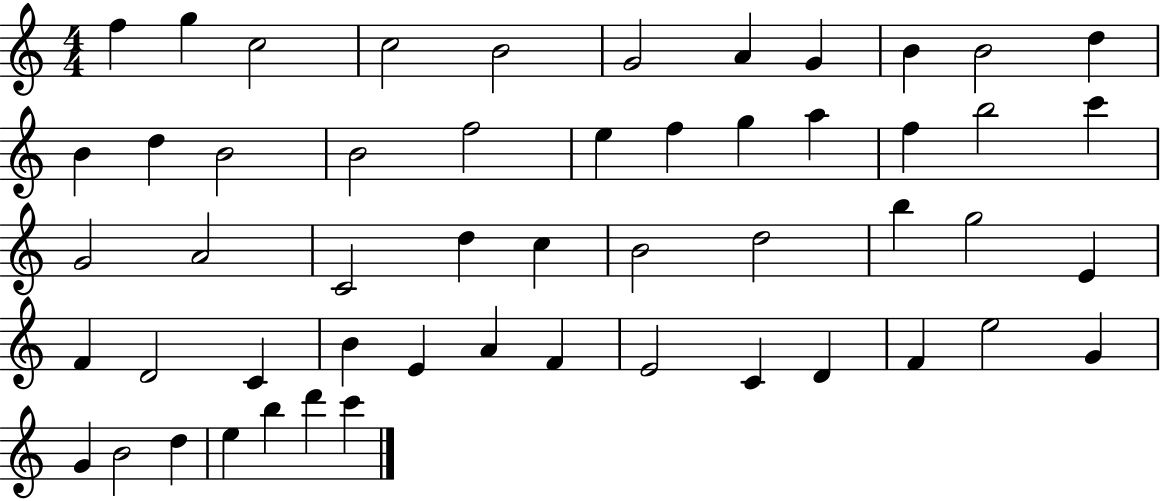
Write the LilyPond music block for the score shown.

{
  \clef treble
  \numericTimeSignature
  \time 4/4
  \key c \major
  f''4 g''4 c''2 | c''2 b'2 | g'2 a'4 g'4 | b'4 b'2 d''4 | \break b'4 d''4 b'2 | b'2 f''2 | e''4 f''4 g''4 a''4 | f''4 b''2 c'''4 | \break g'2 a'2 | c'2 d''4 c''4 | b'2 d''2 | b''4 g''2 e'4 | \break f'4 d'2 c'4 | b'4 e'4 a'4 f'4 | e'2 c'4 d'4 | f'4 e''2 g'4 | \break g'4 b'2 d''4 | e''4 b''4 d'''4 c'''4 | \bar "|."
}